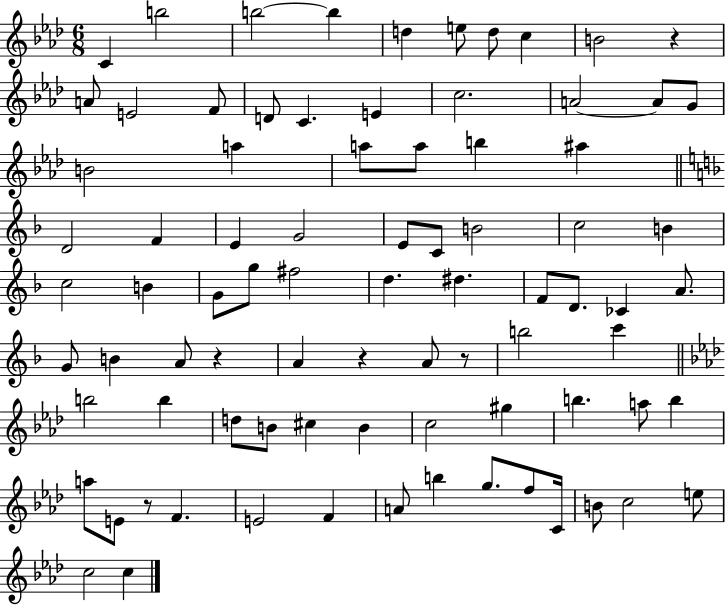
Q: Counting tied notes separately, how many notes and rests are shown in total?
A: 83